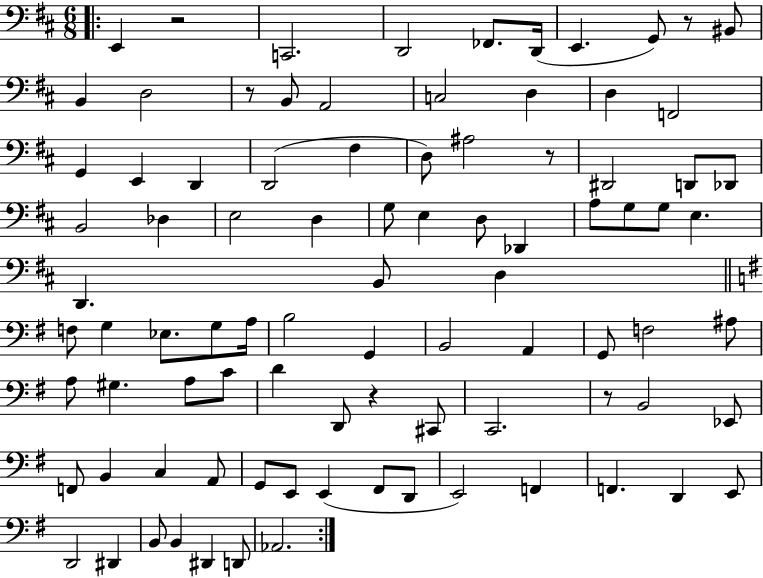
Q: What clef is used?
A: bass